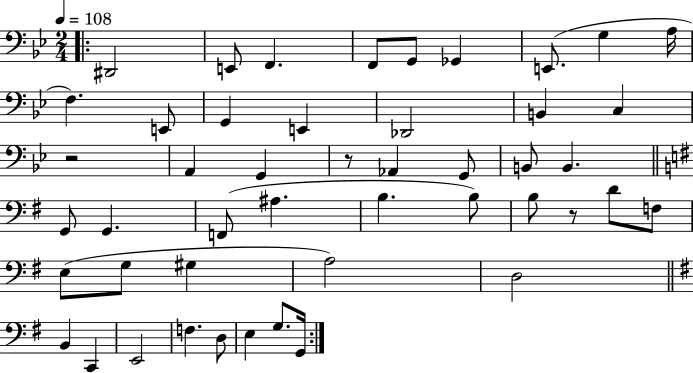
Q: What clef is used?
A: bass